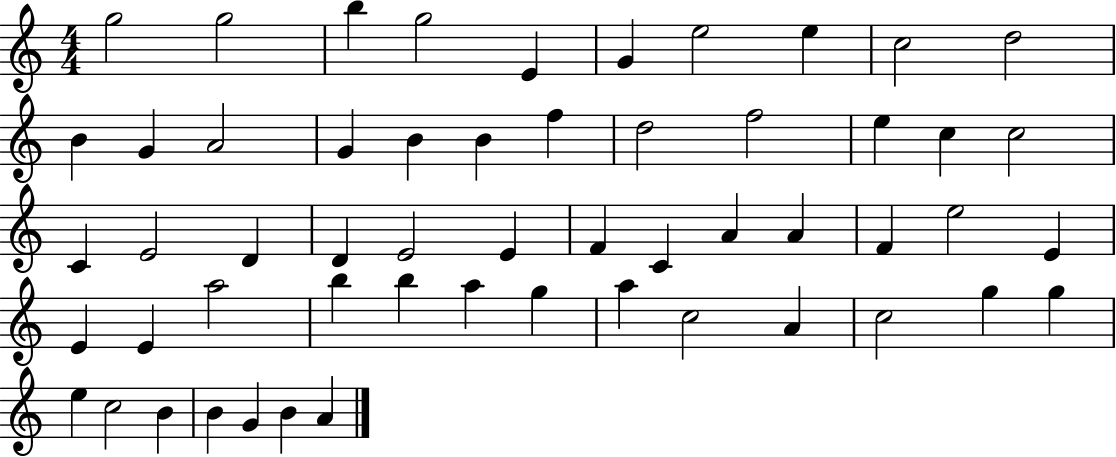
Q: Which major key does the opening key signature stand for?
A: C major